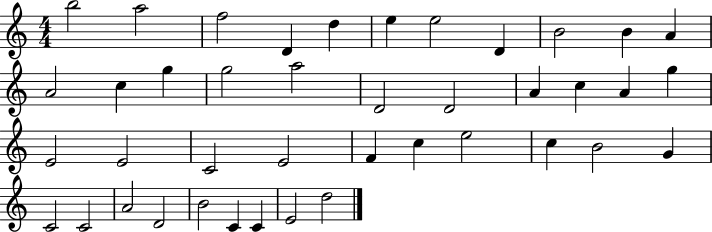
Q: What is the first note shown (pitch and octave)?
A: B5